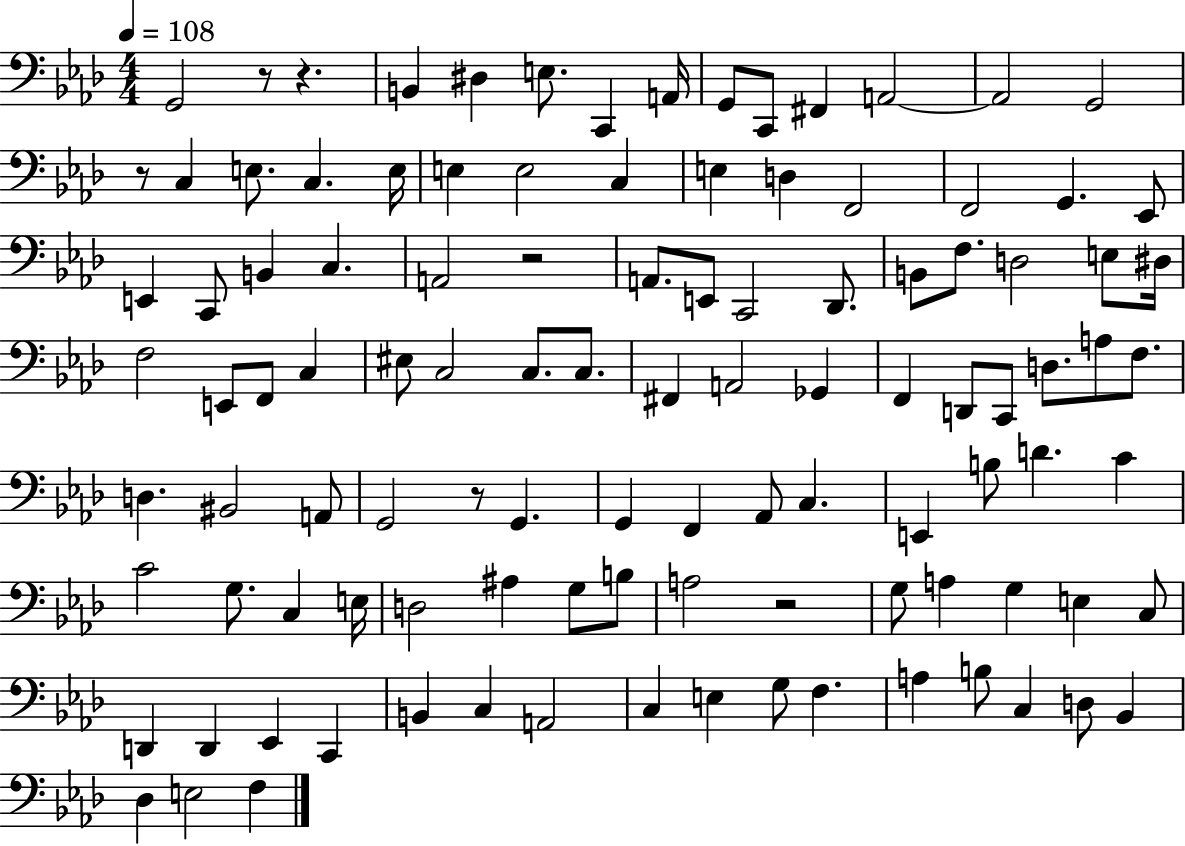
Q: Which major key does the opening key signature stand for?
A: Ab major